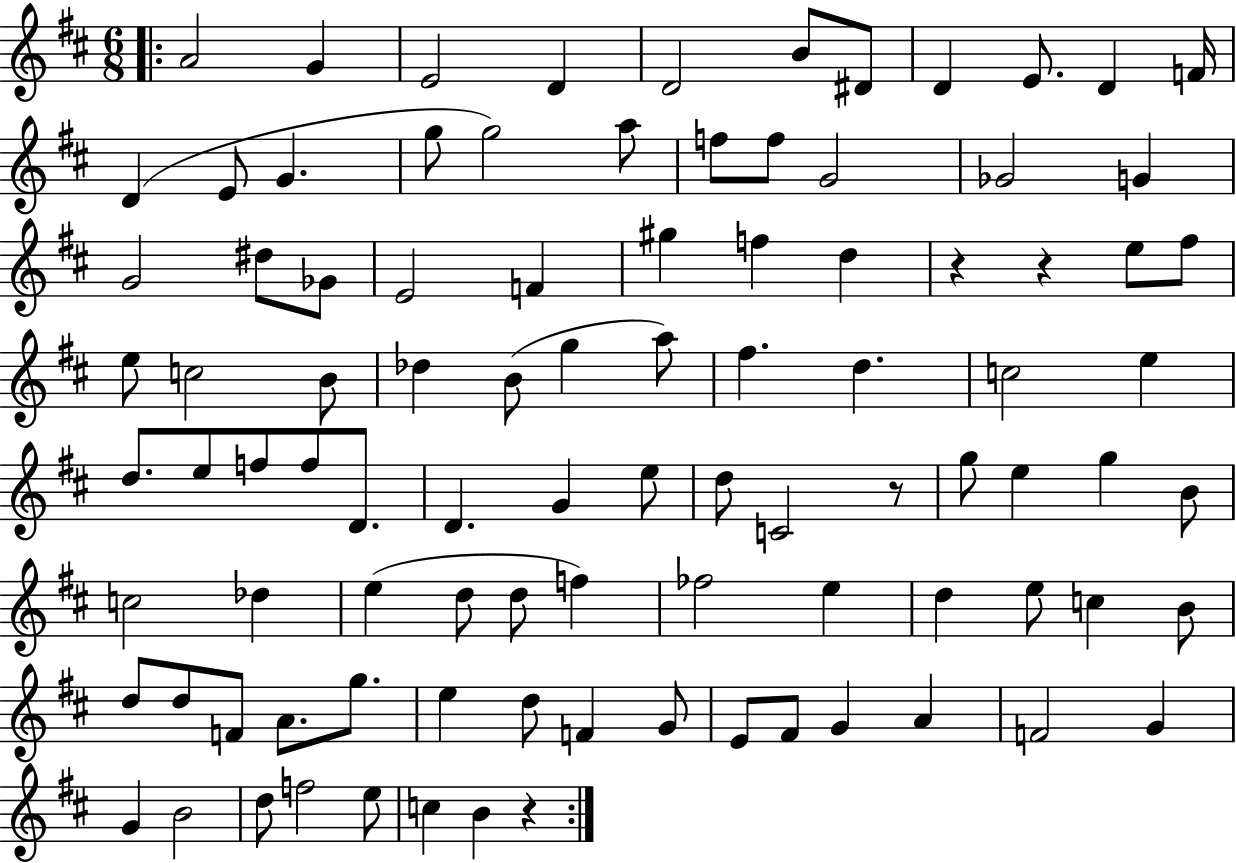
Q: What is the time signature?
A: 6/8